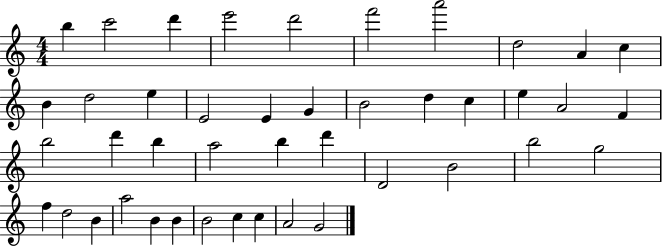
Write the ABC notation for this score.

X:1
T:
M:4/4
L:1/8
K:C
b2 c'4 d'2 | e'4 d'4 | f'4 a'4 | d4 A2 c2 |
B2 d4 e2 | E4 E2 G2 | B4 d2 c2 | e2 A4 F2 |
b4 d'2 b2 | a4 b2 d'2 | D4 B4 | b4 g4 |
f2 d4 B2 | a4 B2 B2 | B4 c2 c2 | A4 G4 |]